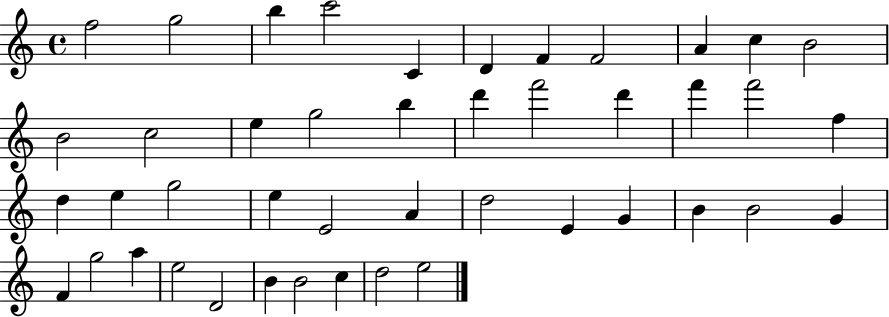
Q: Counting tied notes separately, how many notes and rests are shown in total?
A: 44